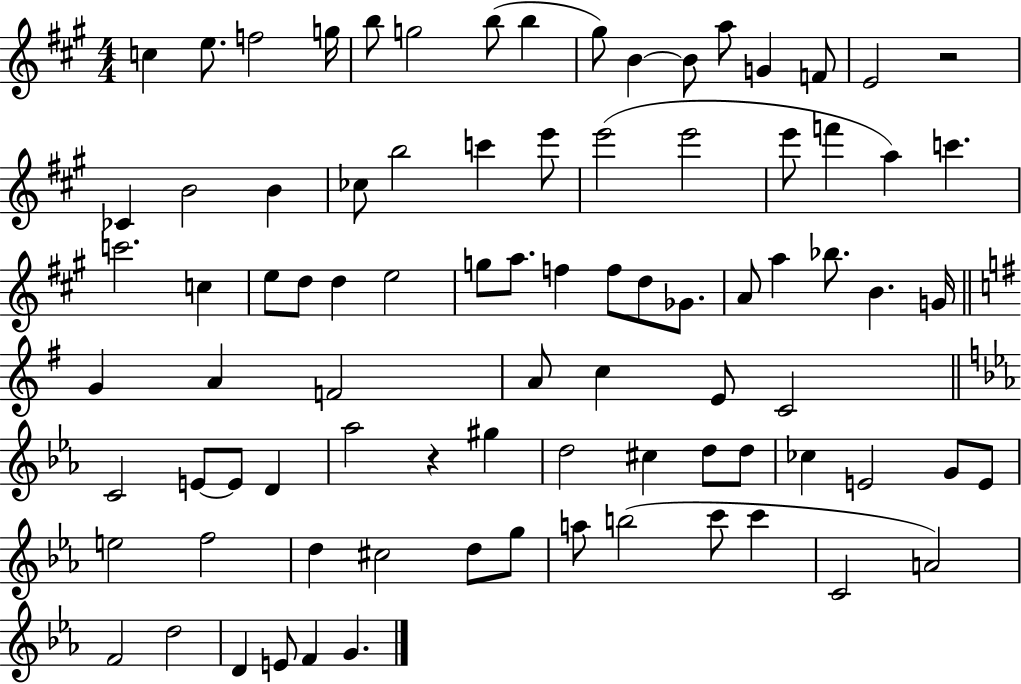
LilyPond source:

{
  \clef treble
  \numericTimeSignature
  \time 4/4
  \key a \major
  c''4 e''8. f''2 g''16 | b''8 g''2 b''8( b''4 | gis''8) b'4~ b'8 a''8 g'4 f'8 | e'2 r2 | \break ces'4 b'2 b'4 | ces''8 b''2 c'''4 e'''8 | e'''2( e'''2 | e'''8 f'''4 a''4) c'''4. | \break c'''2. c''4 | e''8 d''8 d''4 e''2 | g''8 a''8. f''4 f''8 d''8 ges'8. | a'8 a''4 bes''8. b'4. g'16 | \break \bar "||" \break \key g \major g'4 a'4 f'2 | a'8 c''4 e'8 c'2 | \bar "||" \break \key ees \major c'2 e'8~ e'8 d'4 | aes''2 r4 gis''4 | d''2 cis''4 d''8 d''8 | ces''4 e'2 g'8 e'8 | \break e''2 f''2 | d''4 cis''2 d''8 g''8 | a''8 b''2( c'''8 c'''4 | c'2 a'2) | \break f'2 d''2 | d'4 e'8 f'4 g'4. | \bar "|."
}